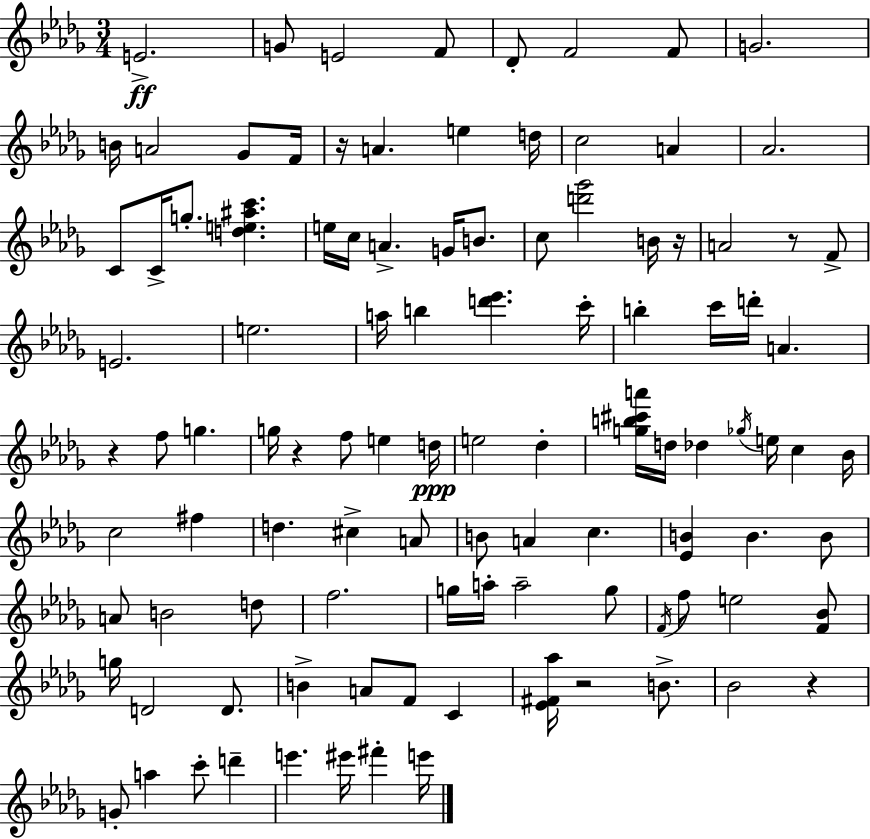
E4/h. G4/e E4/h F4/e Db4/e F4/h F4/e G4/h. B4/s A4/h Gb4/e F4/s R/s A4/q. E5/q D5/s C5/h A4/q Ab4/h. C4/e C4/s G5/e. [D5,E5,A#5,C6]/q. E5/s C5/s A4/q. G4/s B4/e. C5/e [D6,Gb6]/h B4/s R/s A4/h R/e F4/e E4/h. E5/h. A5/s B5/q [D6,Eb6]/q. C6/s B5/q C6/s D6/s A4/q. R/q F5/e G5/q. G5/s R/q F5/e E5/q D5/s E5/h Db5/q [G5,B5,C#6,A6]/s D5/s Db5/q {Gb5/s} E5/s C5/q Bb4/s C5/h F#5/q D5/q. C#5/q A4/e B4/e A4/q C5/q. [Eb4,B4]/q B4/q. B4/e A4/e B4/h D5/e F5/h. G5/s A5/s A5/h G5/e {F4/s} F5/e E5/h [F4,Bb4]/e G5/s D4/h D4/e. B4/q A4/e F4/e C4/q [Eb4,F#4,Ab5]/s R/h B4/e. Bb4/h R/q G4/e A5/q C6/e D6/q E6/q. E#6/s F#6/q E6/s